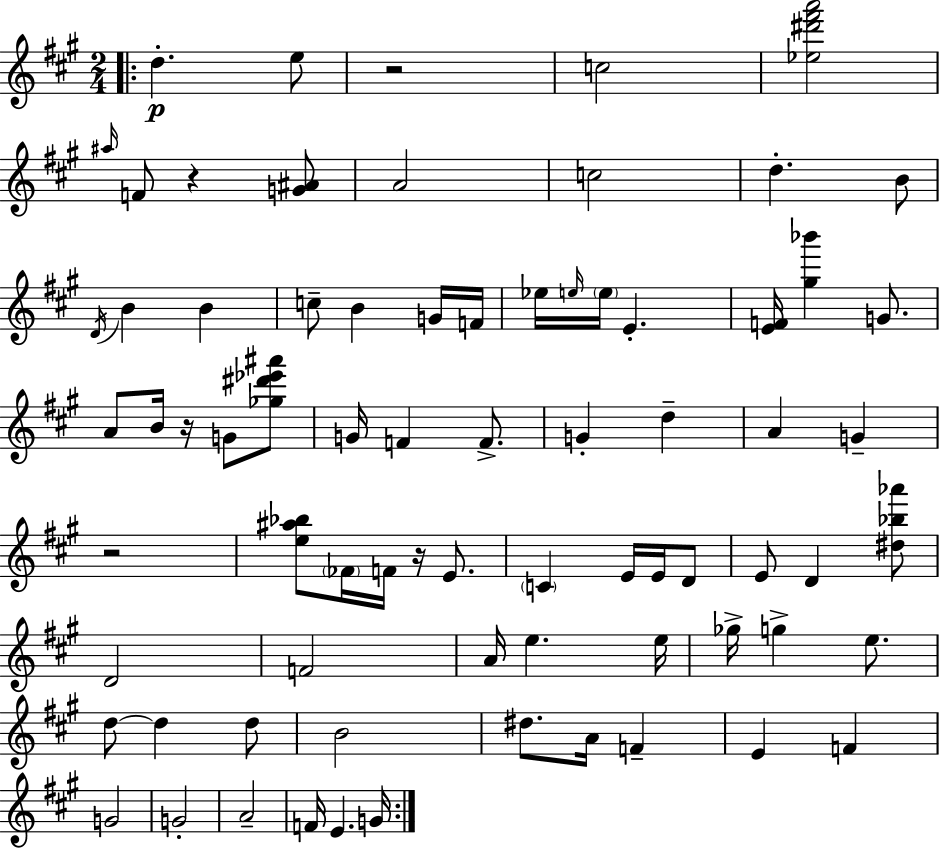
{
  \clef treble
  \numericTimeSignature
  \time 2/4
  \key a \major
  \repeat volta 2 { \bar ".|:" d''4.-.\p e''8 | r2 | c''2 | <ees'' dis''' fis''' a'''>2 | \break \grace { ais''16 } f'8 r4 <g' ais'>8 | a'2 | c''2 | d''4.-. b'8 | \break \acciaccatura { d'16 } b'4 b'4 | c''8-- b'4 g'16 f'16 | ees''16 \grace { e''16 } \parenthesize e''16 e'4.-. | <e' f'>16 <gis'' bes'''>4 g'8. | \break a'8 b'16 r16 g'8 <ges'' dis''' ees''' ais'''>8 | g'16 f'4 f'8.-> | g'4-. d''4-- | a'4 g'4-- | \break r2 | <e'' ais'' bes''>8 \parenthesize fes'16 f'16 r16 e'8. | \parenthesize c'4 e'16 e'16 d'8 | e'8 d'4 <dis'' bes'' aes'''>8 | \break d'2 | f'2 | a'16 e''4. e''16 | ges''16-> g''4-> e''8. | \break d''8~ d''4 d''8 | b'2 | dis''8. a'16 f'4-- | e'4 f'4 | \break g'2 | g'2-. | a'2-- | f'16 e'4. g'16 | \break }
}